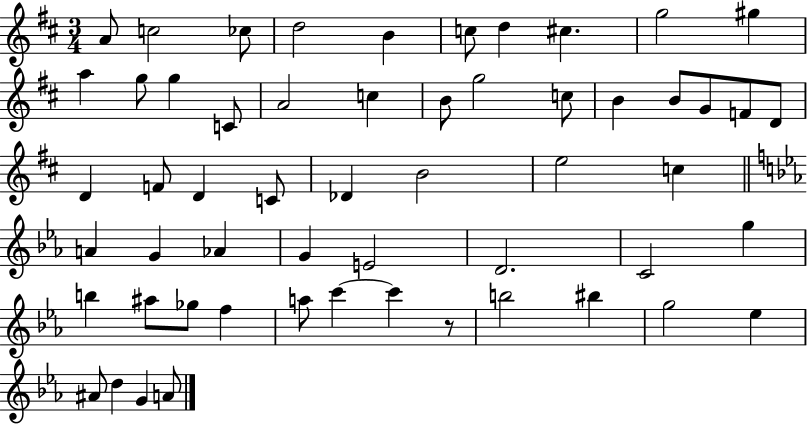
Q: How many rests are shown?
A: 1